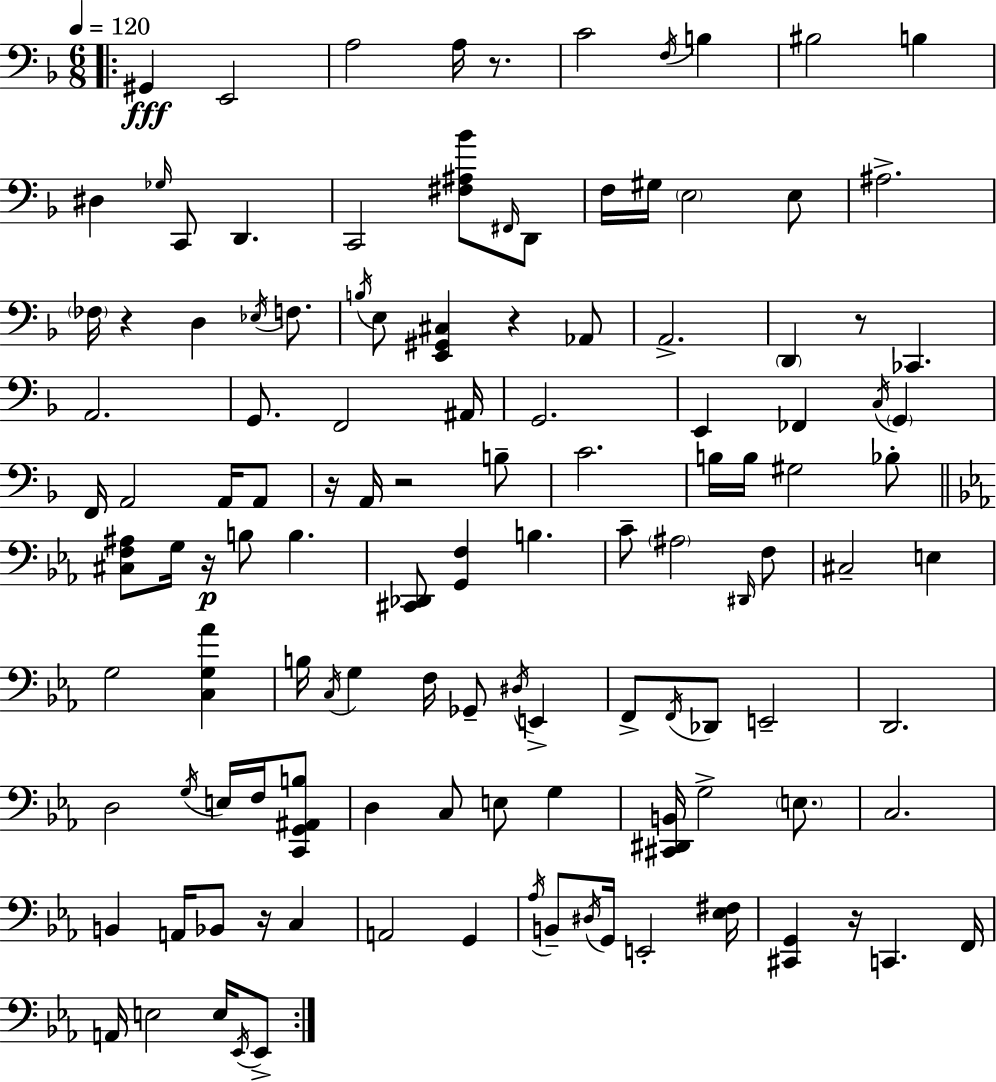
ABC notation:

X:1
T:
M:6/8
L:1/8
Q:1/4=120
K:F clef=bass
|: !fff!^G,,2 E,,4 | A,4 A,/2 z3/2 | C4 {/F,/2} =B,2 | ^B,4 =B,2 |
^D,2 {_G,/2} C,, =D,,3 | C,,4 [^F,^A,B] {^F,,/2} D,, | F,/2 ^G,/2 E,4 E, | !accent!^A,6 |
_F,/2 z2 D,2 {/_E,/2} =F,3/2 | {/=B,/2} E, [E,,^G,,^C,]2 z2 _A,, | !accent!A,,6 | D,,2 z _C,,3 |
A,,6 | G,,3/2 F,,4 ^A,,/2 | G,,6 | E,,2 _F,,2 {/C,/2} G,,2 |
F,,/2 A,,4 A,,/2 A,, | z/2 A,,/2 z4 !tenuto!=B, | C6 | =B,/2 =B,/2 ^G,4 ._B, ||
K:Cm clef=bass
[^C,F,^A,] G,/2 !p!z/2 =B, =B,3 | [^C,,_D,,] [G,,F,]2 =B,3 | !tenuto!C ^A,4 {^D,,/2} F, | !tenuto!^C,4 =E,2 |
G,4 [C,G,A]2 | =B,/2 {/C,/2} G,2 F,/2 !tenuto!_G,, {/^D,/2} !accent!=E,,2 | !accent!F,, {/F,,/2} _D,, !tenuto!=E,,4 | D,,6 |
D,4 {/G,/2} =E,/2 F,/2 [C,,G,,^A,,=B,] | D,2 C, =E, G,2 | [^C,,^D,,=B,,]/2 !accent!G,4 =E,3/2 | C,6 |
=B,,2 =A,,/2 _B,, z/2 C,2 | =A,,4 G,,2 | {/A,/2} !tenuto!=B,, {/^D,/2} G,,/2 .=E,,4 [_E,^F,]/2 | [^C,,G,,]2 z/2 =C,,3 F,,/2 |
=A,,/2 =E,4 =E,/2 {/_E,,/2} !accent!_E,, :|